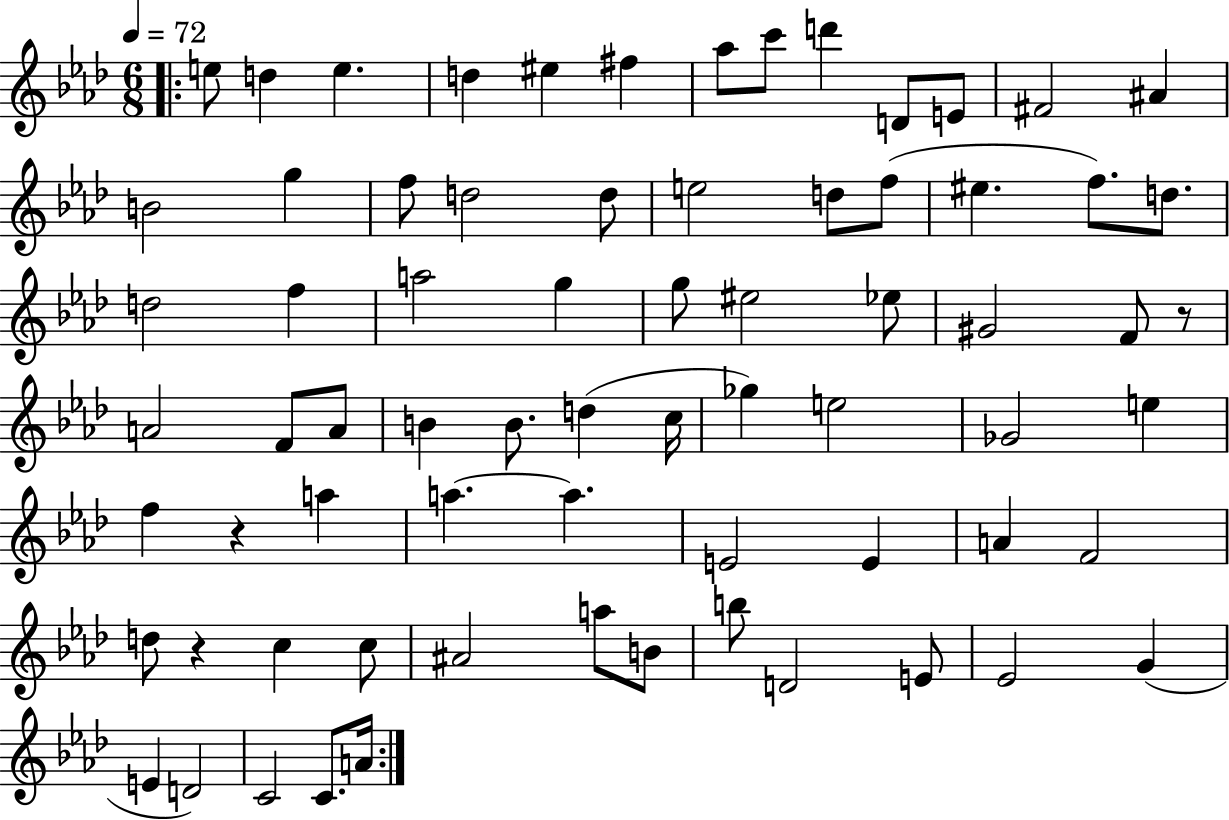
E5/e D5/q E5/q. D5/q E#5/q F#5/q Ab5/e C6/e D6/q D4/e E4/e F#4/h A#4/q B4/h G5/q F5/e D5/h D5/e E5/h D5/e F5/e E#5/q. F5/e. D5/e. D5/h F5/q A5/h G5/q G5/e E#5/h Eb5/e G#4/h F4/e R/e A4/h F4/e A4/e B4/q B4/e. D5/q C5/s Gb5/q E5/h Gb4/h E5/q F5/q R/q A5/q A5/q. A5/q. E4/h E4/q A4/q F4/h D5/e R/q C5/q C5/e A#4/h A5/e B4/e B5/e D4/h E4/e Eb4/h G4/q E4/q D4/h C4/h C4/e. A4/s